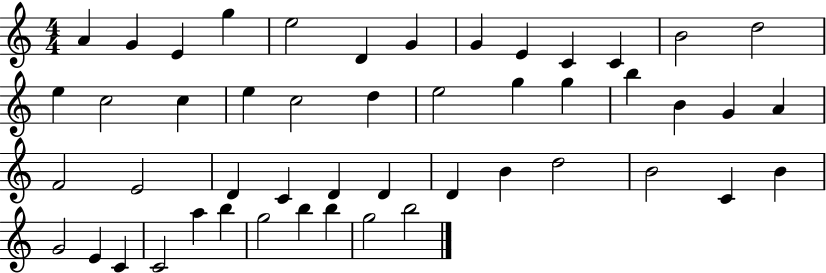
{
  \clef treble
  \numericTimeSignature
  \time 4/4
  \key c \major
  a'4 g'4 e'4 g''4 | e''2 d'4 g'4 | g'4 e'4 c'4 c'4 | b'2 d''2 | \break e''4 c''2 c''4 | e''4 c''2 d''4 | e''2 g''4 g''4 | b''4 b'4 g'4 a'4 | \break f'2 e'2 | d'4 c'4 d'4 d'4 | d'4 b'4 d''2 | b'2 c'4 b'4 | \break g'2 e'4 c'4 | c'2 a''4 b''4 | g''2 b''4 b''4 | g''2 b''2 | \break \bar "|."
}